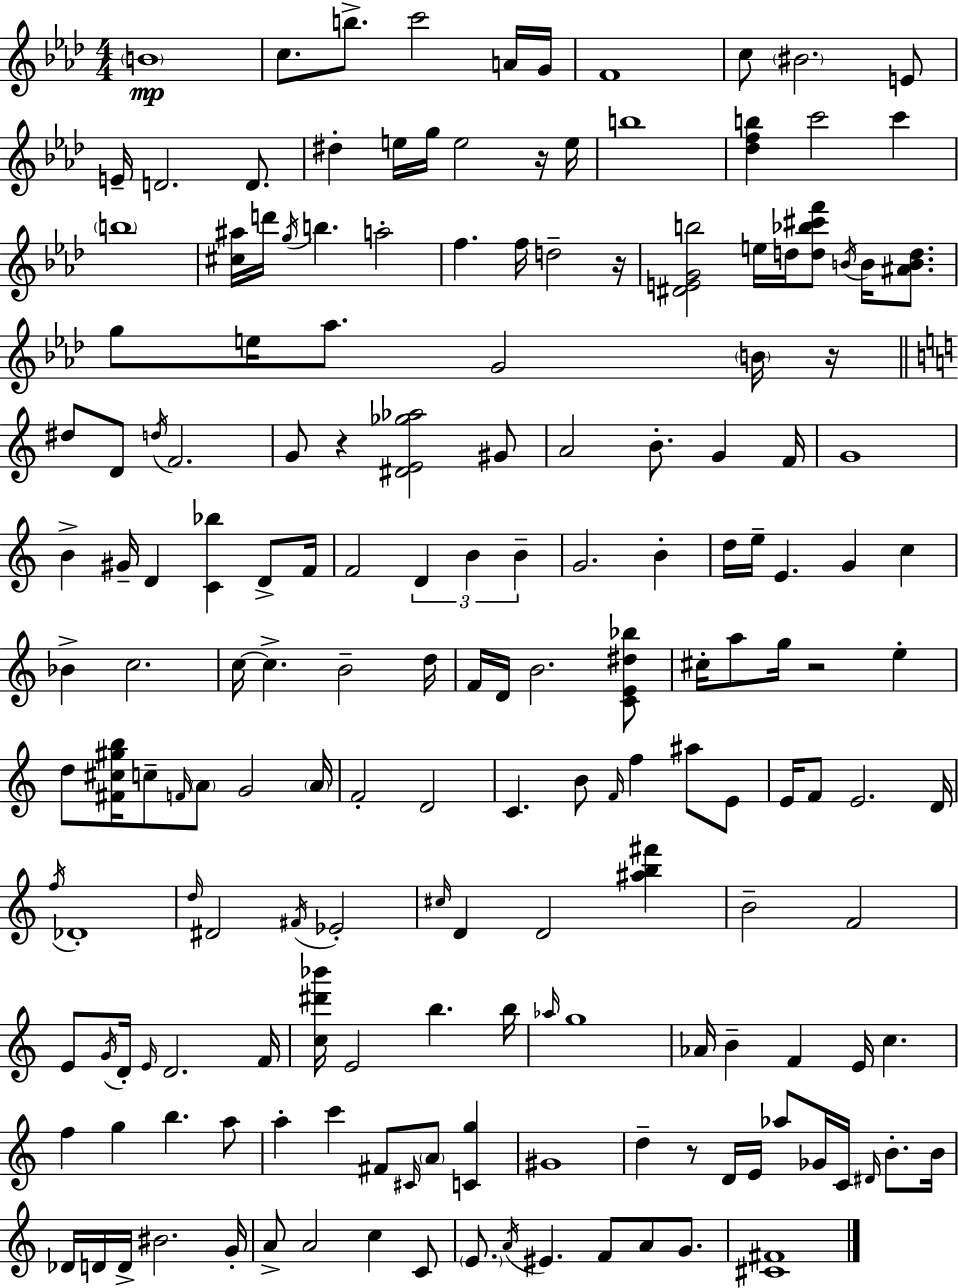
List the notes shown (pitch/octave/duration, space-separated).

B4/w C5/e. B5/e. C6/h A4/s G4/s F4/w C5/e B#4/h. E4/e E4/s D4/h. D4/e. D#5/q E5/s G5/s E5/h R/s E5/s B5/w [Db5,F5,B5]/q C6/h C6/q B5/w [C#5,A#5]/s D6/s {G5/s} B5/q. A5/h F5/q. F5/s D5/h R/s [D#4,E4,G4,B5]/h E5/s D5/s [D5,Bb5,C#6,F6]/e {B4/s} B4/s [A#4,B4,D5]/e. G5/e E5/s Ab5/e. G4/h B4/s R/s D#5/e D4/e {D5/s} F4/h. G4/e R/q [D#4,E4,Gb5,Ab5]/h G#4/e A4/h B4/e. G4/q F4/s G4/w B4/q G#4/s D4/q [C4,Bb5]/q D4/e F4/s F4/h 3(D4/q B4/q B4/q) G4/h. B4/q D5/s E5/s E4/q. G4/q C5/q Bb4/q C5/h. C5/s C5/q. B4/h D5/s F4/s D4/s B4/h. [C4,E4,D#5,Bb5]/e C#5/s A5/e G5/s R/h E5/q D5/e [F#4,C#5,G#5,B5]/s C5/e {F4/s} A4/e G4/h A4/s F4/h D4/h C4/q. B4/e {F4/s} F5/q A#5/e E4/e E4/s F4/e E4/h. D4/s {F5/s} Db4/w {D5/s} D#4/h {F#4/s} Eb4/h {C#5/s} D4/q D4/h [A#5,B5,F#6]/q B4/h F4/h E4/e {G4/s} D4/s {E4/s} D4/h. F4/s [C5,D#6,Bb6]/s E4/h B5/q. B5/s {Ab5/s} G5/w Ab4/s B4/q F4/q E4/s C5/q. F5/q G5/q B5/q. A5/e A5/q C6/q F#4/e {C#4/s} A4/e [C4,G5]/q G#4/w D5/q R/e D4/s E4/s Ab5/e Gb4/s C4/s {D#4/s} B4/e. B4/s Db4/s D4/s D4/s B#4/h. G4/s A4/e A4/h C5/q C4/e E4/e. {A4/s} E#4/q. F4/e A4/e G4/e. [C#4,F#4]/w